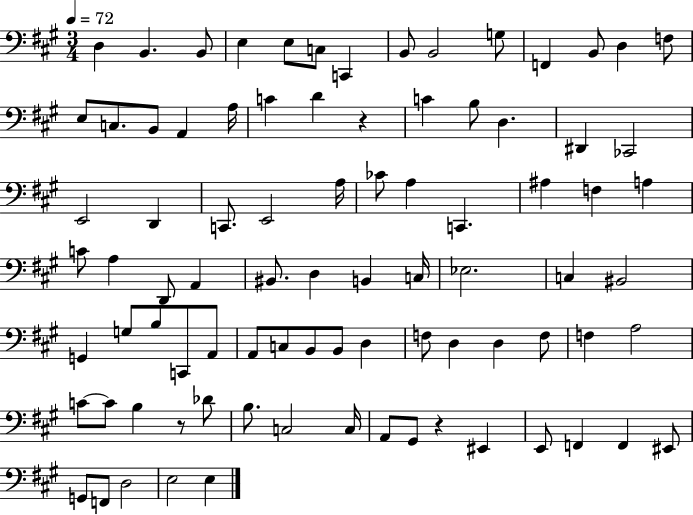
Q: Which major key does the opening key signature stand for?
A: A major